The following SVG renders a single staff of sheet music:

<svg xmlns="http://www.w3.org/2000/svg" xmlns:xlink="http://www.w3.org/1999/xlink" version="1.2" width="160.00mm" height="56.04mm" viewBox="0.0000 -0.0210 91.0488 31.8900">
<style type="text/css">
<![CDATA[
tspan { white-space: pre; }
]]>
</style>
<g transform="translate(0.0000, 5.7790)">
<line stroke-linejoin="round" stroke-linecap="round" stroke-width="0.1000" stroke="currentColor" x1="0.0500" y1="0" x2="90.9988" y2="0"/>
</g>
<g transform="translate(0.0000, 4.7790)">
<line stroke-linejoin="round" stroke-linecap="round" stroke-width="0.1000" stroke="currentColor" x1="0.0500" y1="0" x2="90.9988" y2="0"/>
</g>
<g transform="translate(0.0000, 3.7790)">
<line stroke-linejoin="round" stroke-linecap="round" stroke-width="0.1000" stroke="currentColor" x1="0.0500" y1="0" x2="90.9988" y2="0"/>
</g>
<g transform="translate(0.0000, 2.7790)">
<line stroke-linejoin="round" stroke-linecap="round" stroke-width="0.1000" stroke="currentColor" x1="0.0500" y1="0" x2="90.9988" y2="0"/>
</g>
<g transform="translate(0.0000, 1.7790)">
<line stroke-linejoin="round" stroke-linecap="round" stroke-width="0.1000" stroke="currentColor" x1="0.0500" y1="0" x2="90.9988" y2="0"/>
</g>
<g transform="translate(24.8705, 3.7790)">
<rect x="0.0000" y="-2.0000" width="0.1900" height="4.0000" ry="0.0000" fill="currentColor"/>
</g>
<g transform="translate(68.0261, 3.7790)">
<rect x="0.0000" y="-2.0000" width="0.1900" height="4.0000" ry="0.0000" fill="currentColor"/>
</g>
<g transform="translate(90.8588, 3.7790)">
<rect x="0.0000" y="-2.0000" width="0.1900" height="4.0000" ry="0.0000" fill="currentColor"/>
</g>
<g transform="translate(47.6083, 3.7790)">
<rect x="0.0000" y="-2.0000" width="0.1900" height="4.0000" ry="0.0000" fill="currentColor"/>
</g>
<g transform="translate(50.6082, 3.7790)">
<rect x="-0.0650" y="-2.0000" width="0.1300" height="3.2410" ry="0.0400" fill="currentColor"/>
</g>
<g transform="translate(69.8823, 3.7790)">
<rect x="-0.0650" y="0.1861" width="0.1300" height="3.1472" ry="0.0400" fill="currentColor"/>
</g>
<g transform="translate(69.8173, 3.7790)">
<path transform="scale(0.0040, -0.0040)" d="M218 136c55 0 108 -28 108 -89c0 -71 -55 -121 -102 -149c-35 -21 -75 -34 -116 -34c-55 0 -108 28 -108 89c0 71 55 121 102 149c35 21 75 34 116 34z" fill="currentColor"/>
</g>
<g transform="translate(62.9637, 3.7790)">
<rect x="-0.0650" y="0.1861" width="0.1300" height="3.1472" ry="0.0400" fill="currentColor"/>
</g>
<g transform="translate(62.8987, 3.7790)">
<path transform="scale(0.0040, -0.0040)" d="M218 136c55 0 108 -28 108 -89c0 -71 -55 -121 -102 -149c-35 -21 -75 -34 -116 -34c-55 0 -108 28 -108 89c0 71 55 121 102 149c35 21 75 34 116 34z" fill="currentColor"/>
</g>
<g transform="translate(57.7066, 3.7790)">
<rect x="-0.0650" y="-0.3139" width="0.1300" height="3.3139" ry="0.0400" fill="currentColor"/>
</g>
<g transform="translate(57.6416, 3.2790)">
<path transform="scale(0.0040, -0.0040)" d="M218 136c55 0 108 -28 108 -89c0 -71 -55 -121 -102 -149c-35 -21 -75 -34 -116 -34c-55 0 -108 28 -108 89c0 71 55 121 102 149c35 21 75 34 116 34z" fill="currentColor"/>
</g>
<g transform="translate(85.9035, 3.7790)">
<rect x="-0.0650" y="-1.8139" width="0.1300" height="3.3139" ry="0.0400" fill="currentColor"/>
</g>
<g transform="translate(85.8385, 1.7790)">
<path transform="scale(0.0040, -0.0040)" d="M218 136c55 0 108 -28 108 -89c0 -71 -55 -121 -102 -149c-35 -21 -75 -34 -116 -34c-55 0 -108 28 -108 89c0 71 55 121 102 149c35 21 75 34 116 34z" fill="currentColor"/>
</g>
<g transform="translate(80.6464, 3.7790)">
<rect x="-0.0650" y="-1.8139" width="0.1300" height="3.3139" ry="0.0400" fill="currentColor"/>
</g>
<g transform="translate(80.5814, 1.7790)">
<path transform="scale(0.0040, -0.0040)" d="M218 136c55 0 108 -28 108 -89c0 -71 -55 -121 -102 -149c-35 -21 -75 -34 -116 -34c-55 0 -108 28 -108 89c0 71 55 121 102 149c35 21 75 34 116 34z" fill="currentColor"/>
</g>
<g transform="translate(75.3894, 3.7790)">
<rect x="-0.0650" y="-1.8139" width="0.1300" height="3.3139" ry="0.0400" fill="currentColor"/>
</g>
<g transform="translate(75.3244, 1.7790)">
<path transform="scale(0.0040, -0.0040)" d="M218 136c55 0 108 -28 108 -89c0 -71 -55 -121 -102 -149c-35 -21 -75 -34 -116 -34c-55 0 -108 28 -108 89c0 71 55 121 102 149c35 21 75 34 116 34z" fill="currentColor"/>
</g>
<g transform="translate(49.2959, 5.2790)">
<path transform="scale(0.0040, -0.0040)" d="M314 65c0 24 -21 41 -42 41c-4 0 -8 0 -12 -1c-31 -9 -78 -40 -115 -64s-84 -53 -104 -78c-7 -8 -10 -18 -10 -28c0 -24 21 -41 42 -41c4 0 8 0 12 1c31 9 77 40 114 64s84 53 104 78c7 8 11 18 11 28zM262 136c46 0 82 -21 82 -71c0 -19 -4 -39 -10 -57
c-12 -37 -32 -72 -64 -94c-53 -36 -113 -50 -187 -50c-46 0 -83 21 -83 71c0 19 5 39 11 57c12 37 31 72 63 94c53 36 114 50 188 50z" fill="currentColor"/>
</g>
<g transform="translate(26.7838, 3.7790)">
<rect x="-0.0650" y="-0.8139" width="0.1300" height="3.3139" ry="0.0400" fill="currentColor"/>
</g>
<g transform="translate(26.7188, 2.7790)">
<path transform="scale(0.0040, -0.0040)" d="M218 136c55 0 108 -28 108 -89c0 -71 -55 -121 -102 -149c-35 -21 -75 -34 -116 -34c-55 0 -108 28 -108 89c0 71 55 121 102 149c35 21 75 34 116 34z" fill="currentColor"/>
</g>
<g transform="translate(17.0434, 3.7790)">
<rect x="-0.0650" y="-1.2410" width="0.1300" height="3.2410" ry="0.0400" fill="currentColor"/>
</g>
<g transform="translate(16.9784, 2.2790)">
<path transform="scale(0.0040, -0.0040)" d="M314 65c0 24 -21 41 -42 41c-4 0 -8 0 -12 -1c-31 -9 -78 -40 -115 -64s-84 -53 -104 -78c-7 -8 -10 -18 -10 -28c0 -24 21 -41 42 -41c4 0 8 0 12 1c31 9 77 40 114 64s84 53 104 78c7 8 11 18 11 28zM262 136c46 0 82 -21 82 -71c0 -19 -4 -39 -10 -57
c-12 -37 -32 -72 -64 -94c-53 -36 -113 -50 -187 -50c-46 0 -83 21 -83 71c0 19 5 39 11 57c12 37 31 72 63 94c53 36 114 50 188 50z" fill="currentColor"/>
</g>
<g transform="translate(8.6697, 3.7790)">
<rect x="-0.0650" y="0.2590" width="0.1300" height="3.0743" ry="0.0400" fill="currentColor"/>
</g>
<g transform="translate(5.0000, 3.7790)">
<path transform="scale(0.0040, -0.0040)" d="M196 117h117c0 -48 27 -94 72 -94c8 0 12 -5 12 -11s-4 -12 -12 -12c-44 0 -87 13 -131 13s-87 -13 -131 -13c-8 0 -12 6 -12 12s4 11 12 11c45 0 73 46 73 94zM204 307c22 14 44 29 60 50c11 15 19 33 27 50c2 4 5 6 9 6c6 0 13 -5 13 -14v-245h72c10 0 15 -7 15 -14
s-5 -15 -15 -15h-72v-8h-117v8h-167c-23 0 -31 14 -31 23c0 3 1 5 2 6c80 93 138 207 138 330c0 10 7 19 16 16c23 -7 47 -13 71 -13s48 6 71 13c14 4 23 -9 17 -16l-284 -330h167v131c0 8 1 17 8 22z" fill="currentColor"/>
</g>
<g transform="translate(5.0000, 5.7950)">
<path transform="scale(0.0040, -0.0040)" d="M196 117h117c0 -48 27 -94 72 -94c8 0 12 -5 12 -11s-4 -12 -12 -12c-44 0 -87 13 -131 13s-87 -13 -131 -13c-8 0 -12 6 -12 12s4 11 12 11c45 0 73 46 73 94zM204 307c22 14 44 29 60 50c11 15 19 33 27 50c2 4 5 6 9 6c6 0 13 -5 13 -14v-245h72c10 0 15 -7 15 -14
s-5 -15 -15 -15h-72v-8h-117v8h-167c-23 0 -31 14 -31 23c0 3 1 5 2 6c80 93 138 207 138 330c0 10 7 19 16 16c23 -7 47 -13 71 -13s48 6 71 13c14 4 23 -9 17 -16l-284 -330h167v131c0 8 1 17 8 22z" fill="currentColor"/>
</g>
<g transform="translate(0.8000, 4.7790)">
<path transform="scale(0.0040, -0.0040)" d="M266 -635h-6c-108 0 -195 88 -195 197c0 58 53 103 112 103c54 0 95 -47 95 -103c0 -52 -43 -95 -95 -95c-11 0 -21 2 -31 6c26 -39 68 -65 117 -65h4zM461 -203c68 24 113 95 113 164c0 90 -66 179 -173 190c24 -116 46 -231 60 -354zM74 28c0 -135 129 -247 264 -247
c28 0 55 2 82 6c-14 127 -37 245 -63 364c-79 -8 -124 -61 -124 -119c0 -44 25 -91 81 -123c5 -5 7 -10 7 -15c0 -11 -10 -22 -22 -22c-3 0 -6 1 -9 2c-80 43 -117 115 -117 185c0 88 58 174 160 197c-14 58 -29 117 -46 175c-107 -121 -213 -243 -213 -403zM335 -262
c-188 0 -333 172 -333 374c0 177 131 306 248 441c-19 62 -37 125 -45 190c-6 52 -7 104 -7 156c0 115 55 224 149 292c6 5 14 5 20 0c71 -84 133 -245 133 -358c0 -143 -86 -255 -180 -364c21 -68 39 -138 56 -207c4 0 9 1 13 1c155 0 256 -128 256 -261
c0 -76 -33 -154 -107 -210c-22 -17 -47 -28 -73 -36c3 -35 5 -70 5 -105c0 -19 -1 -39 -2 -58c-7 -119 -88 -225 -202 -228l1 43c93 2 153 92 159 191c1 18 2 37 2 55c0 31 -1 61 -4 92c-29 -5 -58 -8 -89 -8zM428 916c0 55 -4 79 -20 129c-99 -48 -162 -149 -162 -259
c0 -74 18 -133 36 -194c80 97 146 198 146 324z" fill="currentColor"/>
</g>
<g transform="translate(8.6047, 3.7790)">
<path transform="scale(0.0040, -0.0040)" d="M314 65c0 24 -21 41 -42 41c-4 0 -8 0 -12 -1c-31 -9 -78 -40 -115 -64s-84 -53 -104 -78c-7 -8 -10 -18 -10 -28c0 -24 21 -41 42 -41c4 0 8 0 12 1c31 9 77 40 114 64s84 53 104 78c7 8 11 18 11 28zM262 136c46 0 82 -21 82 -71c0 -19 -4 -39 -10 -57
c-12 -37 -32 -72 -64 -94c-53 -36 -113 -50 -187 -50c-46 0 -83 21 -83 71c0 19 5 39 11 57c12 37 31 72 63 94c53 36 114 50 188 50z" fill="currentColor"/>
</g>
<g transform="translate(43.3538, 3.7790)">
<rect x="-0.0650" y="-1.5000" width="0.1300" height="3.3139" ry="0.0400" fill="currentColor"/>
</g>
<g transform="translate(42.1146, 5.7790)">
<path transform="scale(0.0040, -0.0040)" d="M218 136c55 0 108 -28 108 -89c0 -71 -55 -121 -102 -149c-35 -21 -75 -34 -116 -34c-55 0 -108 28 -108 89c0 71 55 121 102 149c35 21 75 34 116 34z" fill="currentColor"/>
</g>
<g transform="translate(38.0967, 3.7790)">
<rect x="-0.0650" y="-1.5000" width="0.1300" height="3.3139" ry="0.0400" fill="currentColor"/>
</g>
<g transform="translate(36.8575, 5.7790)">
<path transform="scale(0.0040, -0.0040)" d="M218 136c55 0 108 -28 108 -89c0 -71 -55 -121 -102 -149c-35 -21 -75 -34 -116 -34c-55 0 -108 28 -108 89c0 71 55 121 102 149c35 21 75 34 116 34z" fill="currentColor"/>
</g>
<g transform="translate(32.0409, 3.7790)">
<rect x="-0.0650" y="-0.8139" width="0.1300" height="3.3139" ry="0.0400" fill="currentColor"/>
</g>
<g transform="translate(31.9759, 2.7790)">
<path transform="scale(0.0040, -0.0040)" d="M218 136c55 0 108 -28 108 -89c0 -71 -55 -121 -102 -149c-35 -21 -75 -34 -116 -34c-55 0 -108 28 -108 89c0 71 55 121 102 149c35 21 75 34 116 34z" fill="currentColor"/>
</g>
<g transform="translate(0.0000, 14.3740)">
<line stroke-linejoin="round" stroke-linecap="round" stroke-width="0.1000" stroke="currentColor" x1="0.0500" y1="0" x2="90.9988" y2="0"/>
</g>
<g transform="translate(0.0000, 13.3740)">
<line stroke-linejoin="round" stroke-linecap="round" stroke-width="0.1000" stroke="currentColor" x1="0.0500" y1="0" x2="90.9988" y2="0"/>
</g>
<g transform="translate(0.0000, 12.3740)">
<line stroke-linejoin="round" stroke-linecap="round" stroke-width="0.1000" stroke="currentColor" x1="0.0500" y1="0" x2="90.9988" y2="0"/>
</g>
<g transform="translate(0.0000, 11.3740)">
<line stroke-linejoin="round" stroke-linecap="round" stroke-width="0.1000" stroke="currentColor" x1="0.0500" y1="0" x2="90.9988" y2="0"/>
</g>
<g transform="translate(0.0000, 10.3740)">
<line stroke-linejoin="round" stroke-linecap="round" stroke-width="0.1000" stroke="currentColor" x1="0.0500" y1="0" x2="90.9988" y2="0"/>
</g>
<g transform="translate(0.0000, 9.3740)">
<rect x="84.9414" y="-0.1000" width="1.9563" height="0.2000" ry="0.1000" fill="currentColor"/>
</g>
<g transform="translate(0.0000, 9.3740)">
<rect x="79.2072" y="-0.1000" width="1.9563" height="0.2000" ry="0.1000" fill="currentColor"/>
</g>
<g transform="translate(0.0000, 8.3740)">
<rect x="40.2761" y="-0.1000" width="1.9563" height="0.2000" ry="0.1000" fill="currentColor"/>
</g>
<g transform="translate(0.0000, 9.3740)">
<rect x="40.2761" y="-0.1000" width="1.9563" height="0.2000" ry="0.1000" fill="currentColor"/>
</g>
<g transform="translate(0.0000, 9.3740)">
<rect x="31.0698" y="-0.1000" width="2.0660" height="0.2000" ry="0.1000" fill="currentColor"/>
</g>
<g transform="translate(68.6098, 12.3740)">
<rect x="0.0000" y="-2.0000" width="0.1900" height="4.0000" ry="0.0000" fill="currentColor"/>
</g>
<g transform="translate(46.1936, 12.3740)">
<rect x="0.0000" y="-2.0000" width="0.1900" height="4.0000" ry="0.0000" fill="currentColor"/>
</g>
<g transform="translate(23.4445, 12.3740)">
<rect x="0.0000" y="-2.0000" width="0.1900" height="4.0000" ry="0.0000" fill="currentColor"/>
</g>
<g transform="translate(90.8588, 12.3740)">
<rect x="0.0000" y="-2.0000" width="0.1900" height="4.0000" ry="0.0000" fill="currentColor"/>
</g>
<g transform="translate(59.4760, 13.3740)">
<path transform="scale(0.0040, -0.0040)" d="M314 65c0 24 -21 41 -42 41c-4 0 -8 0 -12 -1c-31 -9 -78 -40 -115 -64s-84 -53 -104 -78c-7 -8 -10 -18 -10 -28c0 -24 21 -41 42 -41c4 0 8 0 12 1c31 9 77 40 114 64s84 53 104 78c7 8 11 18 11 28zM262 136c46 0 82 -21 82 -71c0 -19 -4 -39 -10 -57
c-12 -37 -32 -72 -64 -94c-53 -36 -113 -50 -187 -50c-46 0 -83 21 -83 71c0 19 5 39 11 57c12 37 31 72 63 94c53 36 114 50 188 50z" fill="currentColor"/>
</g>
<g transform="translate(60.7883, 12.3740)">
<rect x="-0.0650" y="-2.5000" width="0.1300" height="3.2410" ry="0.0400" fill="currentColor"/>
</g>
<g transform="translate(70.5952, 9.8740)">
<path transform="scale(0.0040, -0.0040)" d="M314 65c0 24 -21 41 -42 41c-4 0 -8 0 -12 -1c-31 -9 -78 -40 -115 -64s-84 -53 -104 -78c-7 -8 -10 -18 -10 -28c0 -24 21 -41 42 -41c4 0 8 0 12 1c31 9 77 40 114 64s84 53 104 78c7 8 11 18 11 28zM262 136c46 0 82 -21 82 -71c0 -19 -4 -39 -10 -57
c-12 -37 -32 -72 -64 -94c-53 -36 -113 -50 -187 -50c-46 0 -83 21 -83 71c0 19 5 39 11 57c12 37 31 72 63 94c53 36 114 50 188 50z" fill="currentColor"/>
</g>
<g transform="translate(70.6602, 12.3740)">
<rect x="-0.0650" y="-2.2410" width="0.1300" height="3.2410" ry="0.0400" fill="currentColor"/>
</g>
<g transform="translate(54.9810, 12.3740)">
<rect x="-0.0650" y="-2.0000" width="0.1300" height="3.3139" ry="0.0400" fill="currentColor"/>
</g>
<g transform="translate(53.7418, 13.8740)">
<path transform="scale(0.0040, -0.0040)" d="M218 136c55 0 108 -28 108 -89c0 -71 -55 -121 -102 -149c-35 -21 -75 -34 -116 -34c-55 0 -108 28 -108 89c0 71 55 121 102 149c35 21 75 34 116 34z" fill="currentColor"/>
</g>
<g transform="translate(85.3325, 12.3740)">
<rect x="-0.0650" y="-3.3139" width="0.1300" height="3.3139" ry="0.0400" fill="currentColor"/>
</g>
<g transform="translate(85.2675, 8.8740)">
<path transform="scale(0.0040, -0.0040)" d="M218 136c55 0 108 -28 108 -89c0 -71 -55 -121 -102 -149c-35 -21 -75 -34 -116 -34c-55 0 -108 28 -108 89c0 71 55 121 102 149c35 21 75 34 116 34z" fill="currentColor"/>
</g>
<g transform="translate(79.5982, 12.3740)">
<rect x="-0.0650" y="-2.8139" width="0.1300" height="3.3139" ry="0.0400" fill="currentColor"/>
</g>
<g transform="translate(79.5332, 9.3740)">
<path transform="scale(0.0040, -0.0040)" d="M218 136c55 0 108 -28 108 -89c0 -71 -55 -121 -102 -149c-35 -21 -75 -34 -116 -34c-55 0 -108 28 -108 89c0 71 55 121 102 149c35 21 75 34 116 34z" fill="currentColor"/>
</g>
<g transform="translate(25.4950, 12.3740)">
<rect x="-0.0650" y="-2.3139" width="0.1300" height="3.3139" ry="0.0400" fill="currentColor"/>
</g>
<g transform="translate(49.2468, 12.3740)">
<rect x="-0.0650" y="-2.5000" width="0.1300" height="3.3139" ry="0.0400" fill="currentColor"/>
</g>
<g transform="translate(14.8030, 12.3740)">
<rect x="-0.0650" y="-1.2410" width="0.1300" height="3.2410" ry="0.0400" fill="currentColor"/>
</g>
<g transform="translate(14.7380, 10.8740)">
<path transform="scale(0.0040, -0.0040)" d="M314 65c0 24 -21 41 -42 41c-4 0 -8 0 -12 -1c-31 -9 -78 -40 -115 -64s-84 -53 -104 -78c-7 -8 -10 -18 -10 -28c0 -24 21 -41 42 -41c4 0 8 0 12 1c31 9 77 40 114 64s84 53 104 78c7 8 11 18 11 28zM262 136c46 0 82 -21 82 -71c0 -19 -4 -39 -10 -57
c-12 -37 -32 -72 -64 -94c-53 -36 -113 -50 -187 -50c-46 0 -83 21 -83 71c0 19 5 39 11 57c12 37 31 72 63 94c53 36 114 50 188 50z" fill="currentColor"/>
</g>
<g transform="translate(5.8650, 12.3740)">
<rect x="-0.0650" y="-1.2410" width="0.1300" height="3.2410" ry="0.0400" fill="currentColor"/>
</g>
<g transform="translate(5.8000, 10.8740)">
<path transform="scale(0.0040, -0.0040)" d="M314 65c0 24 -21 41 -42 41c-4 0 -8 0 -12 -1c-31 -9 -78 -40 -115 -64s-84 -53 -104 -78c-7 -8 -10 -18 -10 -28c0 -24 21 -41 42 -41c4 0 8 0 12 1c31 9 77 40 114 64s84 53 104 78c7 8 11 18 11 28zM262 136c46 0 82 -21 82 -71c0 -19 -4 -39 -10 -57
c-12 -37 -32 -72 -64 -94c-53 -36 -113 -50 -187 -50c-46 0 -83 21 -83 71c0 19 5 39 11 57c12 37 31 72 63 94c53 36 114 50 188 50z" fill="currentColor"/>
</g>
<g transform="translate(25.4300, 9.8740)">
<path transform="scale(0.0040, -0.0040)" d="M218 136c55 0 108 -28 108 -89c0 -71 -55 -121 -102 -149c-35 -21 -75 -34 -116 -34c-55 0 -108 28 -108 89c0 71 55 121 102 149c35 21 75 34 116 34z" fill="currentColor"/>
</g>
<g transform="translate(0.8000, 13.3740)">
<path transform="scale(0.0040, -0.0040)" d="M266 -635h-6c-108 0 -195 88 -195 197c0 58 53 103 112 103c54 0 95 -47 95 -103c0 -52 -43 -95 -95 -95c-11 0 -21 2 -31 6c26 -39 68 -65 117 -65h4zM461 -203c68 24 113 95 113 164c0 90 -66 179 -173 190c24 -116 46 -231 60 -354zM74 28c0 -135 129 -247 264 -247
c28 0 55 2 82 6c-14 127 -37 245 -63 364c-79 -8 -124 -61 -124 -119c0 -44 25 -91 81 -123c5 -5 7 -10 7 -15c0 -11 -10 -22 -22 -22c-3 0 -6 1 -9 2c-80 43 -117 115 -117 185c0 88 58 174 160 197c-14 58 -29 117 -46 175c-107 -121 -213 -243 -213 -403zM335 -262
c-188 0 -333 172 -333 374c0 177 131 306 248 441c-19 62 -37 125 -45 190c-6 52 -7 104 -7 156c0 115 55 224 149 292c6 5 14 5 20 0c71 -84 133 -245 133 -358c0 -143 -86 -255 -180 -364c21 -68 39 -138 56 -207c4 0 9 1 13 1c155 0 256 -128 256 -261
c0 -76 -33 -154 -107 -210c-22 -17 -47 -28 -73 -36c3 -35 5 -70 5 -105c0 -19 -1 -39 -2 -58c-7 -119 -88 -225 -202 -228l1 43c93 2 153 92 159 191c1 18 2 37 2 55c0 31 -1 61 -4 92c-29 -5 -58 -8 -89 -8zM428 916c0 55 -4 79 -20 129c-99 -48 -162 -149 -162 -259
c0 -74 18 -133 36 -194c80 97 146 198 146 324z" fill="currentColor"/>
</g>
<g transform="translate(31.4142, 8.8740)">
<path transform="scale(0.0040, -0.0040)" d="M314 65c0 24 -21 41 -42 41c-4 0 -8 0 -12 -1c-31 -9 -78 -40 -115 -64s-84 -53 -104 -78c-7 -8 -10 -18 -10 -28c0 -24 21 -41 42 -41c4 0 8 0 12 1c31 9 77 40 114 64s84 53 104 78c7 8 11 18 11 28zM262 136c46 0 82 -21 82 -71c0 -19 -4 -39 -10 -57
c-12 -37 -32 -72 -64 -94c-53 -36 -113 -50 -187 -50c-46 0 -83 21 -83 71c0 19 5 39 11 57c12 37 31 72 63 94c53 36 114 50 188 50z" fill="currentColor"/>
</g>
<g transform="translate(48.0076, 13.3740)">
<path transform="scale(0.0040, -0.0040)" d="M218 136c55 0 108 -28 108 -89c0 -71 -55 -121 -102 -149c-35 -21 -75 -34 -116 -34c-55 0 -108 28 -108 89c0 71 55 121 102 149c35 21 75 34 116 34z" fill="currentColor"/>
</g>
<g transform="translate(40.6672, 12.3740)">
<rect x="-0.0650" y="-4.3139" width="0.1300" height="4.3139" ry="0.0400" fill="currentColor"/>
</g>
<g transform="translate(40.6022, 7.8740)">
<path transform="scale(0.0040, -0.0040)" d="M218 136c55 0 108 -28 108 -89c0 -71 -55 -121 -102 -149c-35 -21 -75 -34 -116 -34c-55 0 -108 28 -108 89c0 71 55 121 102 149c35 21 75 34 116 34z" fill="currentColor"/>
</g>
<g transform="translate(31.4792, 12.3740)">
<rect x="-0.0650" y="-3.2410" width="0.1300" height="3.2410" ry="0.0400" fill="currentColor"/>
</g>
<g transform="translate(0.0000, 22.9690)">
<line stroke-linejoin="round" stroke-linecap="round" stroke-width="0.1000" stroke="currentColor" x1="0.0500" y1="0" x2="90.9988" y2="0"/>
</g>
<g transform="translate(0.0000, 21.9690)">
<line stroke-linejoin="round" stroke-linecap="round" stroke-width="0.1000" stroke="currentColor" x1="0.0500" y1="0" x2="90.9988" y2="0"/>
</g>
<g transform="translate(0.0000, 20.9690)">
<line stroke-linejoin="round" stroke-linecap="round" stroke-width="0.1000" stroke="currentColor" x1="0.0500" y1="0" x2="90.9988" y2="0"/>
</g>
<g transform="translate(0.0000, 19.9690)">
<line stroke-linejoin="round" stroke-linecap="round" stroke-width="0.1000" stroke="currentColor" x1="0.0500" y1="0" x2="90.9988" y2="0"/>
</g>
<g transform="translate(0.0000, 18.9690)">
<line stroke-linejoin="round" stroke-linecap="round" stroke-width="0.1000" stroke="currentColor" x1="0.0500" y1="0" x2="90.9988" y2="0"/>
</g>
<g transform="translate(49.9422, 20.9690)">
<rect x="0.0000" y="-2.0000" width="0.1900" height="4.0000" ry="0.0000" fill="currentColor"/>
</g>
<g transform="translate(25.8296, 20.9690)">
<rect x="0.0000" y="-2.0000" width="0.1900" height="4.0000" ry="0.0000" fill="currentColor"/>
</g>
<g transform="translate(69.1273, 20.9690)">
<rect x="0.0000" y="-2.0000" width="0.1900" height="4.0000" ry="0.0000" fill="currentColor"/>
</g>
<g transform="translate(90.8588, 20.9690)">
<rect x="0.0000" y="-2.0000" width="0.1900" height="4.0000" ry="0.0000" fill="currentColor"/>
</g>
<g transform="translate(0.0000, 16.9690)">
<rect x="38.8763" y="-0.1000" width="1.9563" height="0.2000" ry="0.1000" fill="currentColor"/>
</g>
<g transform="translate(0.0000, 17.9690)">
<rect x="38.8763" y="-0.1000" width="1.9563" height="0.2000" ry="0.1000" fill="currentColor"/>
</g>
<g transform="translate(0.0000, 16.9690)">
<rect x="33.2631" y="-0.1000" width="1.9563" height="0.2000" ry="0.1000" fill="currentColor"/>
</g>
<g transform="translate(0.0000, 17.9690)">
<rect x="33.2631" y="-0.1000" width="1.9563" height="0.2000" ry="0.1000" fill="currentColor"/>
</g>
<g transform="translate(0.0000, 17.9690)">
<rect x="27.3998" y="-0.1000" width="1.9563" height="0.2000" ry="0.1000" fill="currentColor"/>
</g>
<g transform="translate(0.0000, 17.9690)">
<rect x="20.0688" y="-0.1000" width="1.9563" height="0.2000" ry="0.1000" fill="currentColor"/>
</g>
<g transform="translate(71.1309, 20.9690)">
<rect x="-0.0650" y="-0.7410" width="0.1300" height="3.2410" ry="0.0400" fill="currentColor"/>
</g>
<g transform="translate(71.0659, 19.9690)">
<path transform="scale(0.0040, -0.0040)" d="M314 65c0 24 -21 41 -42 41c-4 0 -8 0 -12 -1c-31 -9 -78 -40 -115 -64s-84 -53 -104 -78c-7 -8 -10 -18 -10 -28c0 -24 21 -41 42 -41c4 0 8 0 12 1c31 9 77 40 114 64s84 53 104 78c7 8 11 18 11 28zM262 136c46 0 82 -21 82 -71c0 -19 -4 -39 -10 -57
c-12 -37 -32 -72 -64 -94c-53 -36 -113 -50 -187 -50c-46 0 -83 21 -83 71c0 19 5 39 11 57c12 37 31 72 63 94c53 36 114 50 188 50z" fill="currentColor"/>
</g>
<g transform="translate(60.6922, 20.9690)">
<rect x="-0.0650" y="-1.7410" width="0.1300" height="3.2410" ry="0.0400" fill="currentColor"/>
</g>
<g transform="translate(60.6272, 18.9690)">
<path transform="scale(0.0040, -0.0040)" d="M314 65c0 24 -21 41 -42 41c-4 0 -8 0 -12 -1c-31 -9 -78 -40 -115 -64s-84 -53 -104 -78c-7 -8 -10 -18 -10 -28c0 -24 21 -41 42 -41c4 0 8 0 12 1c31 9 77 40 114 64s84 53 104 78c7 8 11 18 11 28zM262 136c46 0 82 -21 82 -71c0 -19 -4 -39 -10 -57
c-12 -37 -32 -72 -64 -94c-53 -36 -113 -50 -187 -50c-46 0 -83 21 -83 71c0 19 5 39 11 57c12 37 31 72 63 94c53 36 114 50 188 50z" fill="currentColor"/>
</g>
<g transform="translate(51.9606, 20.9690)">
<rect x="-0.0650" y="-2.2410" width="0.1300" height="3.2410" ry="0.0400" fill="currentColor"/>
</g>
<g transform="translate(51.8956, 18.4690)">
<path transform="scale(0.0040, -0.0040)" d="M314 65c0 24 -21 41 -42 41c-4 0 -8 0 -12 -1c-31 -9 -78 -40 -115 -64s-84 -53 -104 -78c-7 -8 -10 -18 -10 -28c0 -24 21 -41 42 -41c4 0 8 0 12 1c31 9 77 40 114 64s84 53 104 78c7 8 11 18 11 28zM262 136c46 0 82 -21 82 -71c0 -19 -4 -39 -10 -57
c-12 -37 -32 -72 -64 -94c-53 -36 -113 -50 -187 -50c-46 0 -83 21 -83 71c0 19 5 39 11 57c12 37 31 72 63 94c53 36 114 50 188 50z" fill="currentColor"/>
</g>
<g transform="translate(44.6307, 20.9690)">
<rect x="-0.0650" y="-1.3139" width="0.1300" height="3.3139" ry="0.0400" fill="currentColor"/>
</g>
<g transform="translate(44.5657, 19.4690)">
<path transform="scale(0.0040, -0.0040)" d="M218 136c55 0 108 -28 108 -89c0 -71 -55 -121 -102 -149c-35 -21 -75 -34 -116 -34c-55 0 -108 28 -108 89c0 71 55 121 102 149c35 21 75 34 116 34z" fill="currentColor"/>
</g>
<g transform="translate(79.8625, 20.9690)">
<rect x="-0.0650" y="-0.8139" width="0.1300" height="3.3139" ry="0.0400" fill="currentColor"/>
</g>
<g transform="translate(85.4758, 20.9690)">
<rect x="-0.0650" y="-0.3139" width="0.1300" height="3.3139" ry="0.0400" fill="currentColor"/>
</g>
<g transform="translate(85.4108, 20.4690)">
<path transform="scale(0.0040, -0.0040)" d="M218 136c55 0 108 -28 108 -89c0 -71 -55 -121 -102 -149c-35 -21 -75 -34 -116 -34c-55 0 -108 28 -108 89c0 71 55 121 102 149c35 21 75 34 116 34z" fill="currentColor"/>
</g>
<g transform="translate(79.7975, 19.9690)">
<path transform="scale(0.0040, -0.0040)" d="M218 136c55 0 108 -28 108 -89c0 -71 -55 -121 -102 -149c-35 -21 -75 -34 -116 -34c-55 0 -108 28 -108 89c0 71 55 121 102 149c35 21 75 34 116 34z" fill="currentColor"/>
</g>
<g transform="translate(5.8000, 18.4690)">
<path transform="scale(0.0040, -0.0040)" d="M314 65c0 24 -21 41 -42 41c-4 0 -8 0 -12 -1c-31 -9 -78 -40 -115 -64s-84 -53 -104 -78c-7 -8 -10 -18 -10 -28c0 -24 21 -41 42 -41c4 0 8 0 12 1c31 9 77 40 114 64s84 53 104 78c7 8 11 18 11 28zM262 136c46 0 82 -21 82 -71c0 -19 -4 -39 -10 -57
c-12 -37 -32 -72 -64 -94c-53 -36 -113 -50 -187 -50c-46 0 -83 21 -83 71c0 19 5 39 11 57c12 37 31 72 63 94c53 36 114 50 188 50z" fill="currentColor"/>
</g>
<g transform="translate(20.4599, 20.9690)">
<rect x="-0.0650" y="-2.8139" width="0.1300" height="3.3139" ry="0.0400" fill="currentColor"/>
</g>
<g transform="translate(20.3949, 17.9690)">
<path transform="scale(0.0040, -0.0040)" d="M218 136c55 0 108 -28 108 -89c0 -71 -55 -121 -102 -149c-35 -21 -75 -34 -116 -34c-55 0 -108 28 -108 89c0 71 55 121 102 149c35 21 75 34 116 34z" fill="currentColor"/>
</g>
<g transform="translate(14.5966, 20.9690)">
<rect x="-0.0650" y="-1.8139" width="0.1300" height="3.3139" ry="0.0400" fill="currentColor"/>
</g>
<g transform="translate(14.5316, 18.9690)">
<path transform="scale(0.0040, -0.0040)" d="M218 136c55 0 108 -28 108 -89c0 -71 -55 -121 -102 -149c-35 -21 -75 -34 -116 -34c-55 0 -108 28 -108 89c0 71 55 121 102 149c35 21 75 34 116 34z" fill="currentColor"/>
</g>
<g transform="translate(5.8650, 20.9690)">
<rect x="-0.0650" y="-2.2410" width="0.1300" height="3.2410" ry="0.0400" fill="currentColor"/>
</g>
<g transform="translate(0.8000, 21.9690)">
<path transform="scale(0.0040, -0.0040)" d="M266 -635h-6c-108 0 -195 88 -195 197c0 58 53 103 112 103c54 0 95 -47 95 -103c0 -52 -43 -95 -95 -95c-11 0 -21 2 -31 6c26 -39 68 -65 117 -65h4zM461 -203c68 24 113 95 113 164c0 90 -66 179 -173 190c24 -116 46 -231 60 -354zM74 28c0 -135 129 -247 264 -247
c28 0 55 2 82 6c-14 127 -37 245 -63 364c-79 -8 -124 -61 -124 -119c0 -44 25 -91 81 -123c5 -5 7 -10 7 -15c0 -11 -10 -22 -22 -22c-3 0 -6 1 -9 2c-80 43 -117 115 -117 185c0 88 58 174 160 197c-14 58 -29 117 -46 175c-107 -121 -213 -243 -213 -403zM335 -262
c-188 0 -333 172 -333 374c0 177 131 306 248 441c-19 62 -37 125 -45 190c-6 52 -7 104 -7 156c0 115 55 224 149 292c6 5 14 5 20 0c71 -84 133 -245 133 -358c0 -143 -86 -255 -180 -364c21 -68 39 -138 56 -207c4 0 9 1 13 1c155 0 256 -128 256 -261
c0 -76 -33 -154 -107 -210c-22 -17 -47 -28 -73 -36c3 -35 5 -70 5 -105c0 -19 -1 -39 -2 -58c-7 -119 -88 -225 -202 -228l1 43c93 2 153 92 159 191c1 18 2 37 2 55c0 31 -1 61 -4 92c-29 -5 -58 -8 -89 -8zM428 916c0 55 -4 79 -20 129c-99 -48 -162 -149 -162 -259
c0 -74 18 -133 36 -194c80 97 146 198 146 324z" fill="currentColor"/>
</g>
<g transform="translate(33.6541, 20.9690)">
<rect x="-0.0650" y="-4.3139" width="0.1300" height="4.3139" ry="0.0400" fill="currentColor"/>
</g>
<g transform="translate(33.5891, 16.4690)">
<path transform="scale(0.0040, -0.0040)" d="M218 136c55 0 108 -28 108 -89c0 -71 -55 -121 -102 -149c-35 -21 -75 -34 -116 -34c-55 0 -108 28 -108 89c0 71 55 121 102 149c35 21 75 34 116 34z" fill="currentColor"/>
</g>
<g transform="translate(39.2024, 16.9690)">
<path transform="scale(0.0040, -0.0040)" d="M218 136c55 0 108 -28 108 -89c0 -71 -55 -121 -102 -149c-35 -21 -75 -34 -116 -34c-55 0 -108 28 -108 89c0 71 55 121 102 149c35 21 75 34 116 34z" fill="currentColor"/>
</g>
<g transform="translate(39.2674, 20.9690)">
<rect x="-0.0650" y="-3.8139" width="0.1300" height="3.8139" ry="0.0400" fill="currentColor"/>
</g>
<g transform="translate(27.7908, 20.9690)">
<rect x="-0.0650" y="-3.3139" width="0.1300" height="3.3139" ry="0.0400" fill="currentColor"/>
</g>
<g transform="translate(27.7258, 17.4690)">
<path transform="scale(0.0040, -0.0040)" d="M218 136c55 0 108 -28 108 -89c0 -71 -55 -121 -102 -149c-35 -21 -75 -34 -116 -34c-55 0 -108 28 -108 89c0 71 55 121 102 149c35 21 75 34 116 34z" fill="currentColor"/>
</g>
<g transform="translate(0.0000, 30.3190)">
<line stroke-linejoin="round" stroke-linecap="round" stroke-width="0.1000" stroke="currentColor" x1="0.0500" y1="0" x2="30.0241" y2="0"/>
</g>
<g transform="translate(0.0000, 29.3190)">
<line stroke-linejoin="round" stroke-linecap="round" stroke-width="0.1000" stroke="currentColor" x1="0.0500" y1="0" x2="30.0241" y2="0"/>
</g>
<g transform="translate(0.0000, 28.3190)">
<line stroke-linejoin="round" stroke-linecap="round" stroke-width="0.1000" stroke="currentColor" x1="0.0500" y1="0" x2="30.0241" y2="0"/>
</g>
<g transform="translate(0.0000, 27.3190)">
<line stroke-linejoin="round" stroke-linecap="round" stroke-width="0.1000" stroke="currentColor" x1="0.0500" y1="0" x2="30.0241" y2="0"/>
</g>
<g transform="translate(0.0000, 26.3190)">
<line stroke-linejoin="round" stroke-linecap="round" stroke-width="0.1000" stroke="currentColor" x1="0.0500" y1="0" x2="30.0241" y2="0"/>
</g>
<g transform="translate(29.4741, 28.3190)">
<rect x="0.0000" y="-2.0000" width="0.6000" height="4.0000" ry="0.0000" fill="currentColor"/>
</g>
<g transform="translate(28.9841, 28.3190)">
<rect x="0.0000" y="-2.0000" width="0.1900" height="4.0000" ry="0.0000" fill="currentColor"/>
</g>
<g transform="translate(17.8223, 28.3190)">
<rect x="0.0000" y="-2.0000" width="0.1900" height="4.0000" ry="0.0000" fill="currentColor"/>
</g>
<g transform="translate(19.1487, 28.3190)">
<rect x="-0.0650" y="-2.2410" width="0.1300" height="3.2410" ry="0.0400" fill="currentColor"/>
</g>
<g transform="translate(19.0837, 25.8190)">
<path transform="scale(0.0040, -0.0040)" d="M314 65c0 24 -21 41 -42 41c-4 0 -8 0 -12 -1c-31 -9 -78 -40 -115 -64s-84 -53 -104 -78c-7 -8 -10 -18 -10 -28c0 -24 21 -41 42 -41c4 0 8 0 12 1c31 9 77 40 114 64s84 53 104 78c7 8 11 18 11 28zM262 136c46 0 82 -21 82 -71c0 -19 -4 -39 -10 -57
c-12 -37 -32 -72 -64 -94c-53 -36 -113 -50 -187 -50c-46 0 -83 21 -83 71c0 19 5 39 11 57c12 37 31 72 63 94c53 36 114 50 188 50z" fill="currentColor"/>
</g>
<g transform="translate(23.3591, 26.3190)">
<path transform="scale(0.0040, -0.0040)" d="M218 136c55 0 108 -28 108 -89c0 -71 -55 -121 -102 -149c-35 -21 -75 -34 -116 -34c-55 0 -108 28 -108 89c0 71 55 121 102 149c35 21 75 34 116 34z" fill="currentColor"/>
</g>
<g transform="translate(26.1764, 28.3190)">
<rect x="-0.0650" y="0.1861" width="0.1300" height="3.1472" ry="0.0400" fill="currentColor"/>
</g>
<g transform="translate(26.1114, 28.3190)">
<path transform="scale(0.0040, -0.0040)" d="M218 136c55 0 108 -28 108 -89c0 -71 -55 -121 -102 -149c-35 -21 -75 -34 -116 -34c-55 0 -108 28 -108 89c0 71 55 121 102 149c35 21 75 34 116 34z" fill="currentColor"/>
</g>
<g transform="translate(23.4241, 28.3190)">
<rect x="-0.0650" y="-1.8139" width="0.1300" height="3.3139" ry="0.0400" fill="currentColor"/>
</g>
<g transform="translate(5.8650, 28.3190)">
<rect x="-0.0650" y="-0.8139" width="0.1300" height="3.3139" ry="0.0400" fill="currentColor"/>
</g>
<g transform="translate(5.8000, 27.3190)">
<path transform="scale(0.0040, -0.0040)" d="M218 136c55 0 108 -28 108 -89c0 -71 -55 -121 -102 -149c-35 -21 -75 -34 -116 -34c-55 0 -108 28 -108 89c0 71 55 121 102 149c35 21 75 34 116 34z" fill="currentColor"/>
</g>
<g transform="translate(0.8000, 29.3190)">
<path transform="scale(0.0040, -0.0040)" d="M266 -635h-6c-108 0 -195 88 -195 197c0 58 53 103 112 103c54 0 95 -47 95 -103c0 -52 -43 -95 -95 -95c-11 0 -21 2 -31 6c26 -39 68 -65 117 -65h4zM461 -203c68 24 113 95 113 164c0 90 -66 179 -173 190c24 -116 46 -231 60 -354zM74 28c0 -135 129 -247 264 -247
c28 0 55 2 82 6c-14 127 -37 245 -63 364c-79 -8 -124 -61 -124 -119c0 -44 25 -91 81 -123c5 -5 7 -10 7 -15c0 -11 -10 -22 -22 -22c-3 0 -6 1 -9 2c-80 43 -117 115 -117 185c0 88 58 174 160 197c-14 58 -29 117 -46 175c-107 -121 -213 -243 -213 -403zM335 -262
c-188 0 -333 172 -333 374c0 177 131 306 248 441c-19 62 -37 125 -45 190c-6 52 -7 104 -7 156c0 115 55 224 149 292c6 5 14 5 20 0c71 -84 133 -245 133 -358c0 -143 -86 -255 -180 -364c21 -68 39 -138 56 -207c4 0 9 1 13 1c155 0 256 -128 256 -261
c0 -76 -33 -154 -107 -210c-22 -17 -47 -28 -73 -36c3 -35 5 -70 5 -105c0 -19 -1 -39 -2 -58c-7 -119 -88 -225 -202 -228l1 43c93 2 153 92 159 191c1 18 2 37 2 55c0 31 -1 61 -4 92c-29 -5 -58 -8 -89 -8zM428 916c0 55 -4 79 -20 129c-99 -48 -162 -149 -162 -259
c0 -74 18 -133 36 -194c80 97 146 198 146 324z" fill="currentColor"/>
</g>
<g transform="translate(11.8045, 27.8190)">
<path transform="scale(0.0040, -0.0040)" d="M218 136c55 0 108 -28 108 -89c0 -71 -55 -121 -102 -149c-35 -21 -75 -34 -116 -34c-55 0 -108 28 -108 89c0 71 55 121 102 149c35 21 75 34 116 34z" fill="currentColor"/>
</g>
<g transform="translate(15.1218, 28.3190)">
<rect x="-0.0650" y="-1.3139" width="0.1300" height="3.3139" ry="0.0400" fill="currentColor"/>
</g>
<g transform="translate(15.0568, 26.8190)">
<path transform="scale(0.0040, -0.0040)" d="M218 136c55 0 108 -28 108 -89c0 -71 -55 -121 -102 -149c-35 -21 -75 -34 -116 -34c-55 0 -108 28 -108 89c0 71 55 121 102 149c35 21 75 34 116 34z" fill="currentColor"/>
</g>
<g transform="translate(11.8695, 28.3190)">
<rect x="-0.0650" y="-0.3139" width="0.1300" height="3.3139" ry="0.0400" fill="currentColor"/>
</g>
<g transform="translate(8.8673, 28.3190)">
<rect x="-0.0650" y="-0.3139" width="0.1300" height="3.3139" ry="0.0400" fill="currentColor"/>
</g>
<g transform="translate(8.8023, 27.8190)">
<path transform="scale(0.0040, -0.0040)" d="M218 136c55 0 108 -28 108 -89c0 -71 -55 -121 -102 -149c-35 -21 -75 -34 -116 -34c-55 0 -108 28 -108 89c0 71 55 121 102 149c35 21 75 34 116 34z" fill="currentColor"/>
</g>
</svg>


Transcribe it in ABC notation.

X:1
T:
M:4/4
L:1/8
K:C
B4 e4 | d2 d2 E2 E2 | F4 c2 B2 | B2 f2 f2 f2 |
e4 e4 | g2 b4 d'2 | G2 F2 G4 | g4 a2 b2 |
g4 f2 a2 | b2 d'2 c'2 e2 | g4 f4 | d4 d2 c2 |
d2 c2 c2 e2 | g4 f2 B2 |]